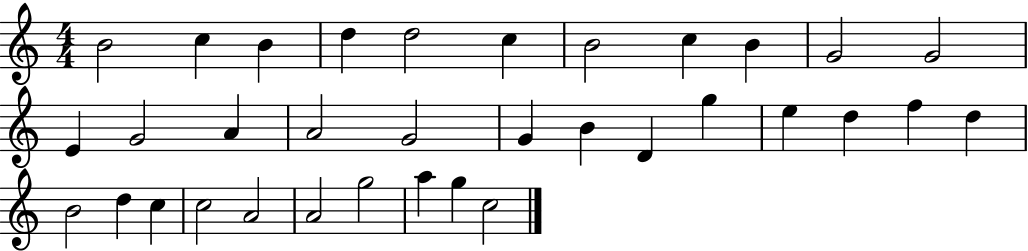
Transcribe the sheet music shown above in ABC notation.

X:1
T:
M:4/4
L:1/8
K:C
B4 c2 B2 | d2 d4 c2 | B4 c2 B2 | G4 G4 |
E2 G4 A2 | A4 G4 | G2 B2 D2 g2 | e2 d2 f2 d2 |
B4 d2 c2 | c4 A4 | A4 g4 | a2 g2 c4 |]